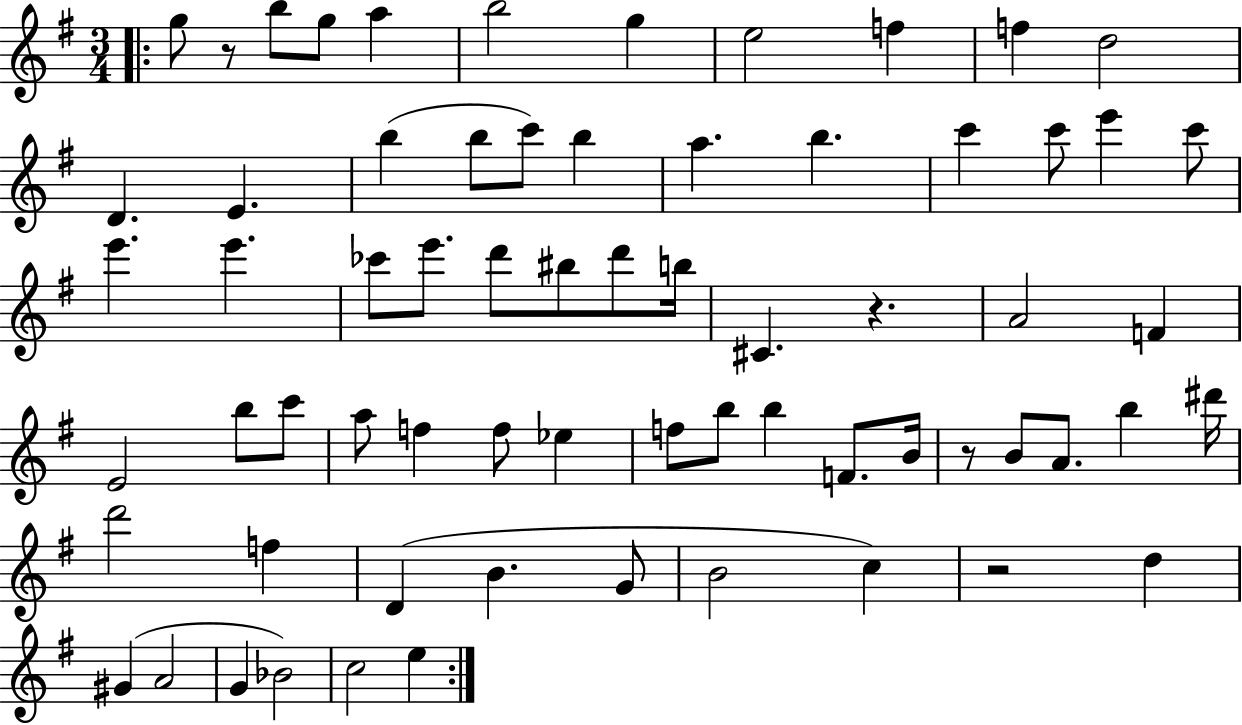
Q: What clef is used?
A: treble